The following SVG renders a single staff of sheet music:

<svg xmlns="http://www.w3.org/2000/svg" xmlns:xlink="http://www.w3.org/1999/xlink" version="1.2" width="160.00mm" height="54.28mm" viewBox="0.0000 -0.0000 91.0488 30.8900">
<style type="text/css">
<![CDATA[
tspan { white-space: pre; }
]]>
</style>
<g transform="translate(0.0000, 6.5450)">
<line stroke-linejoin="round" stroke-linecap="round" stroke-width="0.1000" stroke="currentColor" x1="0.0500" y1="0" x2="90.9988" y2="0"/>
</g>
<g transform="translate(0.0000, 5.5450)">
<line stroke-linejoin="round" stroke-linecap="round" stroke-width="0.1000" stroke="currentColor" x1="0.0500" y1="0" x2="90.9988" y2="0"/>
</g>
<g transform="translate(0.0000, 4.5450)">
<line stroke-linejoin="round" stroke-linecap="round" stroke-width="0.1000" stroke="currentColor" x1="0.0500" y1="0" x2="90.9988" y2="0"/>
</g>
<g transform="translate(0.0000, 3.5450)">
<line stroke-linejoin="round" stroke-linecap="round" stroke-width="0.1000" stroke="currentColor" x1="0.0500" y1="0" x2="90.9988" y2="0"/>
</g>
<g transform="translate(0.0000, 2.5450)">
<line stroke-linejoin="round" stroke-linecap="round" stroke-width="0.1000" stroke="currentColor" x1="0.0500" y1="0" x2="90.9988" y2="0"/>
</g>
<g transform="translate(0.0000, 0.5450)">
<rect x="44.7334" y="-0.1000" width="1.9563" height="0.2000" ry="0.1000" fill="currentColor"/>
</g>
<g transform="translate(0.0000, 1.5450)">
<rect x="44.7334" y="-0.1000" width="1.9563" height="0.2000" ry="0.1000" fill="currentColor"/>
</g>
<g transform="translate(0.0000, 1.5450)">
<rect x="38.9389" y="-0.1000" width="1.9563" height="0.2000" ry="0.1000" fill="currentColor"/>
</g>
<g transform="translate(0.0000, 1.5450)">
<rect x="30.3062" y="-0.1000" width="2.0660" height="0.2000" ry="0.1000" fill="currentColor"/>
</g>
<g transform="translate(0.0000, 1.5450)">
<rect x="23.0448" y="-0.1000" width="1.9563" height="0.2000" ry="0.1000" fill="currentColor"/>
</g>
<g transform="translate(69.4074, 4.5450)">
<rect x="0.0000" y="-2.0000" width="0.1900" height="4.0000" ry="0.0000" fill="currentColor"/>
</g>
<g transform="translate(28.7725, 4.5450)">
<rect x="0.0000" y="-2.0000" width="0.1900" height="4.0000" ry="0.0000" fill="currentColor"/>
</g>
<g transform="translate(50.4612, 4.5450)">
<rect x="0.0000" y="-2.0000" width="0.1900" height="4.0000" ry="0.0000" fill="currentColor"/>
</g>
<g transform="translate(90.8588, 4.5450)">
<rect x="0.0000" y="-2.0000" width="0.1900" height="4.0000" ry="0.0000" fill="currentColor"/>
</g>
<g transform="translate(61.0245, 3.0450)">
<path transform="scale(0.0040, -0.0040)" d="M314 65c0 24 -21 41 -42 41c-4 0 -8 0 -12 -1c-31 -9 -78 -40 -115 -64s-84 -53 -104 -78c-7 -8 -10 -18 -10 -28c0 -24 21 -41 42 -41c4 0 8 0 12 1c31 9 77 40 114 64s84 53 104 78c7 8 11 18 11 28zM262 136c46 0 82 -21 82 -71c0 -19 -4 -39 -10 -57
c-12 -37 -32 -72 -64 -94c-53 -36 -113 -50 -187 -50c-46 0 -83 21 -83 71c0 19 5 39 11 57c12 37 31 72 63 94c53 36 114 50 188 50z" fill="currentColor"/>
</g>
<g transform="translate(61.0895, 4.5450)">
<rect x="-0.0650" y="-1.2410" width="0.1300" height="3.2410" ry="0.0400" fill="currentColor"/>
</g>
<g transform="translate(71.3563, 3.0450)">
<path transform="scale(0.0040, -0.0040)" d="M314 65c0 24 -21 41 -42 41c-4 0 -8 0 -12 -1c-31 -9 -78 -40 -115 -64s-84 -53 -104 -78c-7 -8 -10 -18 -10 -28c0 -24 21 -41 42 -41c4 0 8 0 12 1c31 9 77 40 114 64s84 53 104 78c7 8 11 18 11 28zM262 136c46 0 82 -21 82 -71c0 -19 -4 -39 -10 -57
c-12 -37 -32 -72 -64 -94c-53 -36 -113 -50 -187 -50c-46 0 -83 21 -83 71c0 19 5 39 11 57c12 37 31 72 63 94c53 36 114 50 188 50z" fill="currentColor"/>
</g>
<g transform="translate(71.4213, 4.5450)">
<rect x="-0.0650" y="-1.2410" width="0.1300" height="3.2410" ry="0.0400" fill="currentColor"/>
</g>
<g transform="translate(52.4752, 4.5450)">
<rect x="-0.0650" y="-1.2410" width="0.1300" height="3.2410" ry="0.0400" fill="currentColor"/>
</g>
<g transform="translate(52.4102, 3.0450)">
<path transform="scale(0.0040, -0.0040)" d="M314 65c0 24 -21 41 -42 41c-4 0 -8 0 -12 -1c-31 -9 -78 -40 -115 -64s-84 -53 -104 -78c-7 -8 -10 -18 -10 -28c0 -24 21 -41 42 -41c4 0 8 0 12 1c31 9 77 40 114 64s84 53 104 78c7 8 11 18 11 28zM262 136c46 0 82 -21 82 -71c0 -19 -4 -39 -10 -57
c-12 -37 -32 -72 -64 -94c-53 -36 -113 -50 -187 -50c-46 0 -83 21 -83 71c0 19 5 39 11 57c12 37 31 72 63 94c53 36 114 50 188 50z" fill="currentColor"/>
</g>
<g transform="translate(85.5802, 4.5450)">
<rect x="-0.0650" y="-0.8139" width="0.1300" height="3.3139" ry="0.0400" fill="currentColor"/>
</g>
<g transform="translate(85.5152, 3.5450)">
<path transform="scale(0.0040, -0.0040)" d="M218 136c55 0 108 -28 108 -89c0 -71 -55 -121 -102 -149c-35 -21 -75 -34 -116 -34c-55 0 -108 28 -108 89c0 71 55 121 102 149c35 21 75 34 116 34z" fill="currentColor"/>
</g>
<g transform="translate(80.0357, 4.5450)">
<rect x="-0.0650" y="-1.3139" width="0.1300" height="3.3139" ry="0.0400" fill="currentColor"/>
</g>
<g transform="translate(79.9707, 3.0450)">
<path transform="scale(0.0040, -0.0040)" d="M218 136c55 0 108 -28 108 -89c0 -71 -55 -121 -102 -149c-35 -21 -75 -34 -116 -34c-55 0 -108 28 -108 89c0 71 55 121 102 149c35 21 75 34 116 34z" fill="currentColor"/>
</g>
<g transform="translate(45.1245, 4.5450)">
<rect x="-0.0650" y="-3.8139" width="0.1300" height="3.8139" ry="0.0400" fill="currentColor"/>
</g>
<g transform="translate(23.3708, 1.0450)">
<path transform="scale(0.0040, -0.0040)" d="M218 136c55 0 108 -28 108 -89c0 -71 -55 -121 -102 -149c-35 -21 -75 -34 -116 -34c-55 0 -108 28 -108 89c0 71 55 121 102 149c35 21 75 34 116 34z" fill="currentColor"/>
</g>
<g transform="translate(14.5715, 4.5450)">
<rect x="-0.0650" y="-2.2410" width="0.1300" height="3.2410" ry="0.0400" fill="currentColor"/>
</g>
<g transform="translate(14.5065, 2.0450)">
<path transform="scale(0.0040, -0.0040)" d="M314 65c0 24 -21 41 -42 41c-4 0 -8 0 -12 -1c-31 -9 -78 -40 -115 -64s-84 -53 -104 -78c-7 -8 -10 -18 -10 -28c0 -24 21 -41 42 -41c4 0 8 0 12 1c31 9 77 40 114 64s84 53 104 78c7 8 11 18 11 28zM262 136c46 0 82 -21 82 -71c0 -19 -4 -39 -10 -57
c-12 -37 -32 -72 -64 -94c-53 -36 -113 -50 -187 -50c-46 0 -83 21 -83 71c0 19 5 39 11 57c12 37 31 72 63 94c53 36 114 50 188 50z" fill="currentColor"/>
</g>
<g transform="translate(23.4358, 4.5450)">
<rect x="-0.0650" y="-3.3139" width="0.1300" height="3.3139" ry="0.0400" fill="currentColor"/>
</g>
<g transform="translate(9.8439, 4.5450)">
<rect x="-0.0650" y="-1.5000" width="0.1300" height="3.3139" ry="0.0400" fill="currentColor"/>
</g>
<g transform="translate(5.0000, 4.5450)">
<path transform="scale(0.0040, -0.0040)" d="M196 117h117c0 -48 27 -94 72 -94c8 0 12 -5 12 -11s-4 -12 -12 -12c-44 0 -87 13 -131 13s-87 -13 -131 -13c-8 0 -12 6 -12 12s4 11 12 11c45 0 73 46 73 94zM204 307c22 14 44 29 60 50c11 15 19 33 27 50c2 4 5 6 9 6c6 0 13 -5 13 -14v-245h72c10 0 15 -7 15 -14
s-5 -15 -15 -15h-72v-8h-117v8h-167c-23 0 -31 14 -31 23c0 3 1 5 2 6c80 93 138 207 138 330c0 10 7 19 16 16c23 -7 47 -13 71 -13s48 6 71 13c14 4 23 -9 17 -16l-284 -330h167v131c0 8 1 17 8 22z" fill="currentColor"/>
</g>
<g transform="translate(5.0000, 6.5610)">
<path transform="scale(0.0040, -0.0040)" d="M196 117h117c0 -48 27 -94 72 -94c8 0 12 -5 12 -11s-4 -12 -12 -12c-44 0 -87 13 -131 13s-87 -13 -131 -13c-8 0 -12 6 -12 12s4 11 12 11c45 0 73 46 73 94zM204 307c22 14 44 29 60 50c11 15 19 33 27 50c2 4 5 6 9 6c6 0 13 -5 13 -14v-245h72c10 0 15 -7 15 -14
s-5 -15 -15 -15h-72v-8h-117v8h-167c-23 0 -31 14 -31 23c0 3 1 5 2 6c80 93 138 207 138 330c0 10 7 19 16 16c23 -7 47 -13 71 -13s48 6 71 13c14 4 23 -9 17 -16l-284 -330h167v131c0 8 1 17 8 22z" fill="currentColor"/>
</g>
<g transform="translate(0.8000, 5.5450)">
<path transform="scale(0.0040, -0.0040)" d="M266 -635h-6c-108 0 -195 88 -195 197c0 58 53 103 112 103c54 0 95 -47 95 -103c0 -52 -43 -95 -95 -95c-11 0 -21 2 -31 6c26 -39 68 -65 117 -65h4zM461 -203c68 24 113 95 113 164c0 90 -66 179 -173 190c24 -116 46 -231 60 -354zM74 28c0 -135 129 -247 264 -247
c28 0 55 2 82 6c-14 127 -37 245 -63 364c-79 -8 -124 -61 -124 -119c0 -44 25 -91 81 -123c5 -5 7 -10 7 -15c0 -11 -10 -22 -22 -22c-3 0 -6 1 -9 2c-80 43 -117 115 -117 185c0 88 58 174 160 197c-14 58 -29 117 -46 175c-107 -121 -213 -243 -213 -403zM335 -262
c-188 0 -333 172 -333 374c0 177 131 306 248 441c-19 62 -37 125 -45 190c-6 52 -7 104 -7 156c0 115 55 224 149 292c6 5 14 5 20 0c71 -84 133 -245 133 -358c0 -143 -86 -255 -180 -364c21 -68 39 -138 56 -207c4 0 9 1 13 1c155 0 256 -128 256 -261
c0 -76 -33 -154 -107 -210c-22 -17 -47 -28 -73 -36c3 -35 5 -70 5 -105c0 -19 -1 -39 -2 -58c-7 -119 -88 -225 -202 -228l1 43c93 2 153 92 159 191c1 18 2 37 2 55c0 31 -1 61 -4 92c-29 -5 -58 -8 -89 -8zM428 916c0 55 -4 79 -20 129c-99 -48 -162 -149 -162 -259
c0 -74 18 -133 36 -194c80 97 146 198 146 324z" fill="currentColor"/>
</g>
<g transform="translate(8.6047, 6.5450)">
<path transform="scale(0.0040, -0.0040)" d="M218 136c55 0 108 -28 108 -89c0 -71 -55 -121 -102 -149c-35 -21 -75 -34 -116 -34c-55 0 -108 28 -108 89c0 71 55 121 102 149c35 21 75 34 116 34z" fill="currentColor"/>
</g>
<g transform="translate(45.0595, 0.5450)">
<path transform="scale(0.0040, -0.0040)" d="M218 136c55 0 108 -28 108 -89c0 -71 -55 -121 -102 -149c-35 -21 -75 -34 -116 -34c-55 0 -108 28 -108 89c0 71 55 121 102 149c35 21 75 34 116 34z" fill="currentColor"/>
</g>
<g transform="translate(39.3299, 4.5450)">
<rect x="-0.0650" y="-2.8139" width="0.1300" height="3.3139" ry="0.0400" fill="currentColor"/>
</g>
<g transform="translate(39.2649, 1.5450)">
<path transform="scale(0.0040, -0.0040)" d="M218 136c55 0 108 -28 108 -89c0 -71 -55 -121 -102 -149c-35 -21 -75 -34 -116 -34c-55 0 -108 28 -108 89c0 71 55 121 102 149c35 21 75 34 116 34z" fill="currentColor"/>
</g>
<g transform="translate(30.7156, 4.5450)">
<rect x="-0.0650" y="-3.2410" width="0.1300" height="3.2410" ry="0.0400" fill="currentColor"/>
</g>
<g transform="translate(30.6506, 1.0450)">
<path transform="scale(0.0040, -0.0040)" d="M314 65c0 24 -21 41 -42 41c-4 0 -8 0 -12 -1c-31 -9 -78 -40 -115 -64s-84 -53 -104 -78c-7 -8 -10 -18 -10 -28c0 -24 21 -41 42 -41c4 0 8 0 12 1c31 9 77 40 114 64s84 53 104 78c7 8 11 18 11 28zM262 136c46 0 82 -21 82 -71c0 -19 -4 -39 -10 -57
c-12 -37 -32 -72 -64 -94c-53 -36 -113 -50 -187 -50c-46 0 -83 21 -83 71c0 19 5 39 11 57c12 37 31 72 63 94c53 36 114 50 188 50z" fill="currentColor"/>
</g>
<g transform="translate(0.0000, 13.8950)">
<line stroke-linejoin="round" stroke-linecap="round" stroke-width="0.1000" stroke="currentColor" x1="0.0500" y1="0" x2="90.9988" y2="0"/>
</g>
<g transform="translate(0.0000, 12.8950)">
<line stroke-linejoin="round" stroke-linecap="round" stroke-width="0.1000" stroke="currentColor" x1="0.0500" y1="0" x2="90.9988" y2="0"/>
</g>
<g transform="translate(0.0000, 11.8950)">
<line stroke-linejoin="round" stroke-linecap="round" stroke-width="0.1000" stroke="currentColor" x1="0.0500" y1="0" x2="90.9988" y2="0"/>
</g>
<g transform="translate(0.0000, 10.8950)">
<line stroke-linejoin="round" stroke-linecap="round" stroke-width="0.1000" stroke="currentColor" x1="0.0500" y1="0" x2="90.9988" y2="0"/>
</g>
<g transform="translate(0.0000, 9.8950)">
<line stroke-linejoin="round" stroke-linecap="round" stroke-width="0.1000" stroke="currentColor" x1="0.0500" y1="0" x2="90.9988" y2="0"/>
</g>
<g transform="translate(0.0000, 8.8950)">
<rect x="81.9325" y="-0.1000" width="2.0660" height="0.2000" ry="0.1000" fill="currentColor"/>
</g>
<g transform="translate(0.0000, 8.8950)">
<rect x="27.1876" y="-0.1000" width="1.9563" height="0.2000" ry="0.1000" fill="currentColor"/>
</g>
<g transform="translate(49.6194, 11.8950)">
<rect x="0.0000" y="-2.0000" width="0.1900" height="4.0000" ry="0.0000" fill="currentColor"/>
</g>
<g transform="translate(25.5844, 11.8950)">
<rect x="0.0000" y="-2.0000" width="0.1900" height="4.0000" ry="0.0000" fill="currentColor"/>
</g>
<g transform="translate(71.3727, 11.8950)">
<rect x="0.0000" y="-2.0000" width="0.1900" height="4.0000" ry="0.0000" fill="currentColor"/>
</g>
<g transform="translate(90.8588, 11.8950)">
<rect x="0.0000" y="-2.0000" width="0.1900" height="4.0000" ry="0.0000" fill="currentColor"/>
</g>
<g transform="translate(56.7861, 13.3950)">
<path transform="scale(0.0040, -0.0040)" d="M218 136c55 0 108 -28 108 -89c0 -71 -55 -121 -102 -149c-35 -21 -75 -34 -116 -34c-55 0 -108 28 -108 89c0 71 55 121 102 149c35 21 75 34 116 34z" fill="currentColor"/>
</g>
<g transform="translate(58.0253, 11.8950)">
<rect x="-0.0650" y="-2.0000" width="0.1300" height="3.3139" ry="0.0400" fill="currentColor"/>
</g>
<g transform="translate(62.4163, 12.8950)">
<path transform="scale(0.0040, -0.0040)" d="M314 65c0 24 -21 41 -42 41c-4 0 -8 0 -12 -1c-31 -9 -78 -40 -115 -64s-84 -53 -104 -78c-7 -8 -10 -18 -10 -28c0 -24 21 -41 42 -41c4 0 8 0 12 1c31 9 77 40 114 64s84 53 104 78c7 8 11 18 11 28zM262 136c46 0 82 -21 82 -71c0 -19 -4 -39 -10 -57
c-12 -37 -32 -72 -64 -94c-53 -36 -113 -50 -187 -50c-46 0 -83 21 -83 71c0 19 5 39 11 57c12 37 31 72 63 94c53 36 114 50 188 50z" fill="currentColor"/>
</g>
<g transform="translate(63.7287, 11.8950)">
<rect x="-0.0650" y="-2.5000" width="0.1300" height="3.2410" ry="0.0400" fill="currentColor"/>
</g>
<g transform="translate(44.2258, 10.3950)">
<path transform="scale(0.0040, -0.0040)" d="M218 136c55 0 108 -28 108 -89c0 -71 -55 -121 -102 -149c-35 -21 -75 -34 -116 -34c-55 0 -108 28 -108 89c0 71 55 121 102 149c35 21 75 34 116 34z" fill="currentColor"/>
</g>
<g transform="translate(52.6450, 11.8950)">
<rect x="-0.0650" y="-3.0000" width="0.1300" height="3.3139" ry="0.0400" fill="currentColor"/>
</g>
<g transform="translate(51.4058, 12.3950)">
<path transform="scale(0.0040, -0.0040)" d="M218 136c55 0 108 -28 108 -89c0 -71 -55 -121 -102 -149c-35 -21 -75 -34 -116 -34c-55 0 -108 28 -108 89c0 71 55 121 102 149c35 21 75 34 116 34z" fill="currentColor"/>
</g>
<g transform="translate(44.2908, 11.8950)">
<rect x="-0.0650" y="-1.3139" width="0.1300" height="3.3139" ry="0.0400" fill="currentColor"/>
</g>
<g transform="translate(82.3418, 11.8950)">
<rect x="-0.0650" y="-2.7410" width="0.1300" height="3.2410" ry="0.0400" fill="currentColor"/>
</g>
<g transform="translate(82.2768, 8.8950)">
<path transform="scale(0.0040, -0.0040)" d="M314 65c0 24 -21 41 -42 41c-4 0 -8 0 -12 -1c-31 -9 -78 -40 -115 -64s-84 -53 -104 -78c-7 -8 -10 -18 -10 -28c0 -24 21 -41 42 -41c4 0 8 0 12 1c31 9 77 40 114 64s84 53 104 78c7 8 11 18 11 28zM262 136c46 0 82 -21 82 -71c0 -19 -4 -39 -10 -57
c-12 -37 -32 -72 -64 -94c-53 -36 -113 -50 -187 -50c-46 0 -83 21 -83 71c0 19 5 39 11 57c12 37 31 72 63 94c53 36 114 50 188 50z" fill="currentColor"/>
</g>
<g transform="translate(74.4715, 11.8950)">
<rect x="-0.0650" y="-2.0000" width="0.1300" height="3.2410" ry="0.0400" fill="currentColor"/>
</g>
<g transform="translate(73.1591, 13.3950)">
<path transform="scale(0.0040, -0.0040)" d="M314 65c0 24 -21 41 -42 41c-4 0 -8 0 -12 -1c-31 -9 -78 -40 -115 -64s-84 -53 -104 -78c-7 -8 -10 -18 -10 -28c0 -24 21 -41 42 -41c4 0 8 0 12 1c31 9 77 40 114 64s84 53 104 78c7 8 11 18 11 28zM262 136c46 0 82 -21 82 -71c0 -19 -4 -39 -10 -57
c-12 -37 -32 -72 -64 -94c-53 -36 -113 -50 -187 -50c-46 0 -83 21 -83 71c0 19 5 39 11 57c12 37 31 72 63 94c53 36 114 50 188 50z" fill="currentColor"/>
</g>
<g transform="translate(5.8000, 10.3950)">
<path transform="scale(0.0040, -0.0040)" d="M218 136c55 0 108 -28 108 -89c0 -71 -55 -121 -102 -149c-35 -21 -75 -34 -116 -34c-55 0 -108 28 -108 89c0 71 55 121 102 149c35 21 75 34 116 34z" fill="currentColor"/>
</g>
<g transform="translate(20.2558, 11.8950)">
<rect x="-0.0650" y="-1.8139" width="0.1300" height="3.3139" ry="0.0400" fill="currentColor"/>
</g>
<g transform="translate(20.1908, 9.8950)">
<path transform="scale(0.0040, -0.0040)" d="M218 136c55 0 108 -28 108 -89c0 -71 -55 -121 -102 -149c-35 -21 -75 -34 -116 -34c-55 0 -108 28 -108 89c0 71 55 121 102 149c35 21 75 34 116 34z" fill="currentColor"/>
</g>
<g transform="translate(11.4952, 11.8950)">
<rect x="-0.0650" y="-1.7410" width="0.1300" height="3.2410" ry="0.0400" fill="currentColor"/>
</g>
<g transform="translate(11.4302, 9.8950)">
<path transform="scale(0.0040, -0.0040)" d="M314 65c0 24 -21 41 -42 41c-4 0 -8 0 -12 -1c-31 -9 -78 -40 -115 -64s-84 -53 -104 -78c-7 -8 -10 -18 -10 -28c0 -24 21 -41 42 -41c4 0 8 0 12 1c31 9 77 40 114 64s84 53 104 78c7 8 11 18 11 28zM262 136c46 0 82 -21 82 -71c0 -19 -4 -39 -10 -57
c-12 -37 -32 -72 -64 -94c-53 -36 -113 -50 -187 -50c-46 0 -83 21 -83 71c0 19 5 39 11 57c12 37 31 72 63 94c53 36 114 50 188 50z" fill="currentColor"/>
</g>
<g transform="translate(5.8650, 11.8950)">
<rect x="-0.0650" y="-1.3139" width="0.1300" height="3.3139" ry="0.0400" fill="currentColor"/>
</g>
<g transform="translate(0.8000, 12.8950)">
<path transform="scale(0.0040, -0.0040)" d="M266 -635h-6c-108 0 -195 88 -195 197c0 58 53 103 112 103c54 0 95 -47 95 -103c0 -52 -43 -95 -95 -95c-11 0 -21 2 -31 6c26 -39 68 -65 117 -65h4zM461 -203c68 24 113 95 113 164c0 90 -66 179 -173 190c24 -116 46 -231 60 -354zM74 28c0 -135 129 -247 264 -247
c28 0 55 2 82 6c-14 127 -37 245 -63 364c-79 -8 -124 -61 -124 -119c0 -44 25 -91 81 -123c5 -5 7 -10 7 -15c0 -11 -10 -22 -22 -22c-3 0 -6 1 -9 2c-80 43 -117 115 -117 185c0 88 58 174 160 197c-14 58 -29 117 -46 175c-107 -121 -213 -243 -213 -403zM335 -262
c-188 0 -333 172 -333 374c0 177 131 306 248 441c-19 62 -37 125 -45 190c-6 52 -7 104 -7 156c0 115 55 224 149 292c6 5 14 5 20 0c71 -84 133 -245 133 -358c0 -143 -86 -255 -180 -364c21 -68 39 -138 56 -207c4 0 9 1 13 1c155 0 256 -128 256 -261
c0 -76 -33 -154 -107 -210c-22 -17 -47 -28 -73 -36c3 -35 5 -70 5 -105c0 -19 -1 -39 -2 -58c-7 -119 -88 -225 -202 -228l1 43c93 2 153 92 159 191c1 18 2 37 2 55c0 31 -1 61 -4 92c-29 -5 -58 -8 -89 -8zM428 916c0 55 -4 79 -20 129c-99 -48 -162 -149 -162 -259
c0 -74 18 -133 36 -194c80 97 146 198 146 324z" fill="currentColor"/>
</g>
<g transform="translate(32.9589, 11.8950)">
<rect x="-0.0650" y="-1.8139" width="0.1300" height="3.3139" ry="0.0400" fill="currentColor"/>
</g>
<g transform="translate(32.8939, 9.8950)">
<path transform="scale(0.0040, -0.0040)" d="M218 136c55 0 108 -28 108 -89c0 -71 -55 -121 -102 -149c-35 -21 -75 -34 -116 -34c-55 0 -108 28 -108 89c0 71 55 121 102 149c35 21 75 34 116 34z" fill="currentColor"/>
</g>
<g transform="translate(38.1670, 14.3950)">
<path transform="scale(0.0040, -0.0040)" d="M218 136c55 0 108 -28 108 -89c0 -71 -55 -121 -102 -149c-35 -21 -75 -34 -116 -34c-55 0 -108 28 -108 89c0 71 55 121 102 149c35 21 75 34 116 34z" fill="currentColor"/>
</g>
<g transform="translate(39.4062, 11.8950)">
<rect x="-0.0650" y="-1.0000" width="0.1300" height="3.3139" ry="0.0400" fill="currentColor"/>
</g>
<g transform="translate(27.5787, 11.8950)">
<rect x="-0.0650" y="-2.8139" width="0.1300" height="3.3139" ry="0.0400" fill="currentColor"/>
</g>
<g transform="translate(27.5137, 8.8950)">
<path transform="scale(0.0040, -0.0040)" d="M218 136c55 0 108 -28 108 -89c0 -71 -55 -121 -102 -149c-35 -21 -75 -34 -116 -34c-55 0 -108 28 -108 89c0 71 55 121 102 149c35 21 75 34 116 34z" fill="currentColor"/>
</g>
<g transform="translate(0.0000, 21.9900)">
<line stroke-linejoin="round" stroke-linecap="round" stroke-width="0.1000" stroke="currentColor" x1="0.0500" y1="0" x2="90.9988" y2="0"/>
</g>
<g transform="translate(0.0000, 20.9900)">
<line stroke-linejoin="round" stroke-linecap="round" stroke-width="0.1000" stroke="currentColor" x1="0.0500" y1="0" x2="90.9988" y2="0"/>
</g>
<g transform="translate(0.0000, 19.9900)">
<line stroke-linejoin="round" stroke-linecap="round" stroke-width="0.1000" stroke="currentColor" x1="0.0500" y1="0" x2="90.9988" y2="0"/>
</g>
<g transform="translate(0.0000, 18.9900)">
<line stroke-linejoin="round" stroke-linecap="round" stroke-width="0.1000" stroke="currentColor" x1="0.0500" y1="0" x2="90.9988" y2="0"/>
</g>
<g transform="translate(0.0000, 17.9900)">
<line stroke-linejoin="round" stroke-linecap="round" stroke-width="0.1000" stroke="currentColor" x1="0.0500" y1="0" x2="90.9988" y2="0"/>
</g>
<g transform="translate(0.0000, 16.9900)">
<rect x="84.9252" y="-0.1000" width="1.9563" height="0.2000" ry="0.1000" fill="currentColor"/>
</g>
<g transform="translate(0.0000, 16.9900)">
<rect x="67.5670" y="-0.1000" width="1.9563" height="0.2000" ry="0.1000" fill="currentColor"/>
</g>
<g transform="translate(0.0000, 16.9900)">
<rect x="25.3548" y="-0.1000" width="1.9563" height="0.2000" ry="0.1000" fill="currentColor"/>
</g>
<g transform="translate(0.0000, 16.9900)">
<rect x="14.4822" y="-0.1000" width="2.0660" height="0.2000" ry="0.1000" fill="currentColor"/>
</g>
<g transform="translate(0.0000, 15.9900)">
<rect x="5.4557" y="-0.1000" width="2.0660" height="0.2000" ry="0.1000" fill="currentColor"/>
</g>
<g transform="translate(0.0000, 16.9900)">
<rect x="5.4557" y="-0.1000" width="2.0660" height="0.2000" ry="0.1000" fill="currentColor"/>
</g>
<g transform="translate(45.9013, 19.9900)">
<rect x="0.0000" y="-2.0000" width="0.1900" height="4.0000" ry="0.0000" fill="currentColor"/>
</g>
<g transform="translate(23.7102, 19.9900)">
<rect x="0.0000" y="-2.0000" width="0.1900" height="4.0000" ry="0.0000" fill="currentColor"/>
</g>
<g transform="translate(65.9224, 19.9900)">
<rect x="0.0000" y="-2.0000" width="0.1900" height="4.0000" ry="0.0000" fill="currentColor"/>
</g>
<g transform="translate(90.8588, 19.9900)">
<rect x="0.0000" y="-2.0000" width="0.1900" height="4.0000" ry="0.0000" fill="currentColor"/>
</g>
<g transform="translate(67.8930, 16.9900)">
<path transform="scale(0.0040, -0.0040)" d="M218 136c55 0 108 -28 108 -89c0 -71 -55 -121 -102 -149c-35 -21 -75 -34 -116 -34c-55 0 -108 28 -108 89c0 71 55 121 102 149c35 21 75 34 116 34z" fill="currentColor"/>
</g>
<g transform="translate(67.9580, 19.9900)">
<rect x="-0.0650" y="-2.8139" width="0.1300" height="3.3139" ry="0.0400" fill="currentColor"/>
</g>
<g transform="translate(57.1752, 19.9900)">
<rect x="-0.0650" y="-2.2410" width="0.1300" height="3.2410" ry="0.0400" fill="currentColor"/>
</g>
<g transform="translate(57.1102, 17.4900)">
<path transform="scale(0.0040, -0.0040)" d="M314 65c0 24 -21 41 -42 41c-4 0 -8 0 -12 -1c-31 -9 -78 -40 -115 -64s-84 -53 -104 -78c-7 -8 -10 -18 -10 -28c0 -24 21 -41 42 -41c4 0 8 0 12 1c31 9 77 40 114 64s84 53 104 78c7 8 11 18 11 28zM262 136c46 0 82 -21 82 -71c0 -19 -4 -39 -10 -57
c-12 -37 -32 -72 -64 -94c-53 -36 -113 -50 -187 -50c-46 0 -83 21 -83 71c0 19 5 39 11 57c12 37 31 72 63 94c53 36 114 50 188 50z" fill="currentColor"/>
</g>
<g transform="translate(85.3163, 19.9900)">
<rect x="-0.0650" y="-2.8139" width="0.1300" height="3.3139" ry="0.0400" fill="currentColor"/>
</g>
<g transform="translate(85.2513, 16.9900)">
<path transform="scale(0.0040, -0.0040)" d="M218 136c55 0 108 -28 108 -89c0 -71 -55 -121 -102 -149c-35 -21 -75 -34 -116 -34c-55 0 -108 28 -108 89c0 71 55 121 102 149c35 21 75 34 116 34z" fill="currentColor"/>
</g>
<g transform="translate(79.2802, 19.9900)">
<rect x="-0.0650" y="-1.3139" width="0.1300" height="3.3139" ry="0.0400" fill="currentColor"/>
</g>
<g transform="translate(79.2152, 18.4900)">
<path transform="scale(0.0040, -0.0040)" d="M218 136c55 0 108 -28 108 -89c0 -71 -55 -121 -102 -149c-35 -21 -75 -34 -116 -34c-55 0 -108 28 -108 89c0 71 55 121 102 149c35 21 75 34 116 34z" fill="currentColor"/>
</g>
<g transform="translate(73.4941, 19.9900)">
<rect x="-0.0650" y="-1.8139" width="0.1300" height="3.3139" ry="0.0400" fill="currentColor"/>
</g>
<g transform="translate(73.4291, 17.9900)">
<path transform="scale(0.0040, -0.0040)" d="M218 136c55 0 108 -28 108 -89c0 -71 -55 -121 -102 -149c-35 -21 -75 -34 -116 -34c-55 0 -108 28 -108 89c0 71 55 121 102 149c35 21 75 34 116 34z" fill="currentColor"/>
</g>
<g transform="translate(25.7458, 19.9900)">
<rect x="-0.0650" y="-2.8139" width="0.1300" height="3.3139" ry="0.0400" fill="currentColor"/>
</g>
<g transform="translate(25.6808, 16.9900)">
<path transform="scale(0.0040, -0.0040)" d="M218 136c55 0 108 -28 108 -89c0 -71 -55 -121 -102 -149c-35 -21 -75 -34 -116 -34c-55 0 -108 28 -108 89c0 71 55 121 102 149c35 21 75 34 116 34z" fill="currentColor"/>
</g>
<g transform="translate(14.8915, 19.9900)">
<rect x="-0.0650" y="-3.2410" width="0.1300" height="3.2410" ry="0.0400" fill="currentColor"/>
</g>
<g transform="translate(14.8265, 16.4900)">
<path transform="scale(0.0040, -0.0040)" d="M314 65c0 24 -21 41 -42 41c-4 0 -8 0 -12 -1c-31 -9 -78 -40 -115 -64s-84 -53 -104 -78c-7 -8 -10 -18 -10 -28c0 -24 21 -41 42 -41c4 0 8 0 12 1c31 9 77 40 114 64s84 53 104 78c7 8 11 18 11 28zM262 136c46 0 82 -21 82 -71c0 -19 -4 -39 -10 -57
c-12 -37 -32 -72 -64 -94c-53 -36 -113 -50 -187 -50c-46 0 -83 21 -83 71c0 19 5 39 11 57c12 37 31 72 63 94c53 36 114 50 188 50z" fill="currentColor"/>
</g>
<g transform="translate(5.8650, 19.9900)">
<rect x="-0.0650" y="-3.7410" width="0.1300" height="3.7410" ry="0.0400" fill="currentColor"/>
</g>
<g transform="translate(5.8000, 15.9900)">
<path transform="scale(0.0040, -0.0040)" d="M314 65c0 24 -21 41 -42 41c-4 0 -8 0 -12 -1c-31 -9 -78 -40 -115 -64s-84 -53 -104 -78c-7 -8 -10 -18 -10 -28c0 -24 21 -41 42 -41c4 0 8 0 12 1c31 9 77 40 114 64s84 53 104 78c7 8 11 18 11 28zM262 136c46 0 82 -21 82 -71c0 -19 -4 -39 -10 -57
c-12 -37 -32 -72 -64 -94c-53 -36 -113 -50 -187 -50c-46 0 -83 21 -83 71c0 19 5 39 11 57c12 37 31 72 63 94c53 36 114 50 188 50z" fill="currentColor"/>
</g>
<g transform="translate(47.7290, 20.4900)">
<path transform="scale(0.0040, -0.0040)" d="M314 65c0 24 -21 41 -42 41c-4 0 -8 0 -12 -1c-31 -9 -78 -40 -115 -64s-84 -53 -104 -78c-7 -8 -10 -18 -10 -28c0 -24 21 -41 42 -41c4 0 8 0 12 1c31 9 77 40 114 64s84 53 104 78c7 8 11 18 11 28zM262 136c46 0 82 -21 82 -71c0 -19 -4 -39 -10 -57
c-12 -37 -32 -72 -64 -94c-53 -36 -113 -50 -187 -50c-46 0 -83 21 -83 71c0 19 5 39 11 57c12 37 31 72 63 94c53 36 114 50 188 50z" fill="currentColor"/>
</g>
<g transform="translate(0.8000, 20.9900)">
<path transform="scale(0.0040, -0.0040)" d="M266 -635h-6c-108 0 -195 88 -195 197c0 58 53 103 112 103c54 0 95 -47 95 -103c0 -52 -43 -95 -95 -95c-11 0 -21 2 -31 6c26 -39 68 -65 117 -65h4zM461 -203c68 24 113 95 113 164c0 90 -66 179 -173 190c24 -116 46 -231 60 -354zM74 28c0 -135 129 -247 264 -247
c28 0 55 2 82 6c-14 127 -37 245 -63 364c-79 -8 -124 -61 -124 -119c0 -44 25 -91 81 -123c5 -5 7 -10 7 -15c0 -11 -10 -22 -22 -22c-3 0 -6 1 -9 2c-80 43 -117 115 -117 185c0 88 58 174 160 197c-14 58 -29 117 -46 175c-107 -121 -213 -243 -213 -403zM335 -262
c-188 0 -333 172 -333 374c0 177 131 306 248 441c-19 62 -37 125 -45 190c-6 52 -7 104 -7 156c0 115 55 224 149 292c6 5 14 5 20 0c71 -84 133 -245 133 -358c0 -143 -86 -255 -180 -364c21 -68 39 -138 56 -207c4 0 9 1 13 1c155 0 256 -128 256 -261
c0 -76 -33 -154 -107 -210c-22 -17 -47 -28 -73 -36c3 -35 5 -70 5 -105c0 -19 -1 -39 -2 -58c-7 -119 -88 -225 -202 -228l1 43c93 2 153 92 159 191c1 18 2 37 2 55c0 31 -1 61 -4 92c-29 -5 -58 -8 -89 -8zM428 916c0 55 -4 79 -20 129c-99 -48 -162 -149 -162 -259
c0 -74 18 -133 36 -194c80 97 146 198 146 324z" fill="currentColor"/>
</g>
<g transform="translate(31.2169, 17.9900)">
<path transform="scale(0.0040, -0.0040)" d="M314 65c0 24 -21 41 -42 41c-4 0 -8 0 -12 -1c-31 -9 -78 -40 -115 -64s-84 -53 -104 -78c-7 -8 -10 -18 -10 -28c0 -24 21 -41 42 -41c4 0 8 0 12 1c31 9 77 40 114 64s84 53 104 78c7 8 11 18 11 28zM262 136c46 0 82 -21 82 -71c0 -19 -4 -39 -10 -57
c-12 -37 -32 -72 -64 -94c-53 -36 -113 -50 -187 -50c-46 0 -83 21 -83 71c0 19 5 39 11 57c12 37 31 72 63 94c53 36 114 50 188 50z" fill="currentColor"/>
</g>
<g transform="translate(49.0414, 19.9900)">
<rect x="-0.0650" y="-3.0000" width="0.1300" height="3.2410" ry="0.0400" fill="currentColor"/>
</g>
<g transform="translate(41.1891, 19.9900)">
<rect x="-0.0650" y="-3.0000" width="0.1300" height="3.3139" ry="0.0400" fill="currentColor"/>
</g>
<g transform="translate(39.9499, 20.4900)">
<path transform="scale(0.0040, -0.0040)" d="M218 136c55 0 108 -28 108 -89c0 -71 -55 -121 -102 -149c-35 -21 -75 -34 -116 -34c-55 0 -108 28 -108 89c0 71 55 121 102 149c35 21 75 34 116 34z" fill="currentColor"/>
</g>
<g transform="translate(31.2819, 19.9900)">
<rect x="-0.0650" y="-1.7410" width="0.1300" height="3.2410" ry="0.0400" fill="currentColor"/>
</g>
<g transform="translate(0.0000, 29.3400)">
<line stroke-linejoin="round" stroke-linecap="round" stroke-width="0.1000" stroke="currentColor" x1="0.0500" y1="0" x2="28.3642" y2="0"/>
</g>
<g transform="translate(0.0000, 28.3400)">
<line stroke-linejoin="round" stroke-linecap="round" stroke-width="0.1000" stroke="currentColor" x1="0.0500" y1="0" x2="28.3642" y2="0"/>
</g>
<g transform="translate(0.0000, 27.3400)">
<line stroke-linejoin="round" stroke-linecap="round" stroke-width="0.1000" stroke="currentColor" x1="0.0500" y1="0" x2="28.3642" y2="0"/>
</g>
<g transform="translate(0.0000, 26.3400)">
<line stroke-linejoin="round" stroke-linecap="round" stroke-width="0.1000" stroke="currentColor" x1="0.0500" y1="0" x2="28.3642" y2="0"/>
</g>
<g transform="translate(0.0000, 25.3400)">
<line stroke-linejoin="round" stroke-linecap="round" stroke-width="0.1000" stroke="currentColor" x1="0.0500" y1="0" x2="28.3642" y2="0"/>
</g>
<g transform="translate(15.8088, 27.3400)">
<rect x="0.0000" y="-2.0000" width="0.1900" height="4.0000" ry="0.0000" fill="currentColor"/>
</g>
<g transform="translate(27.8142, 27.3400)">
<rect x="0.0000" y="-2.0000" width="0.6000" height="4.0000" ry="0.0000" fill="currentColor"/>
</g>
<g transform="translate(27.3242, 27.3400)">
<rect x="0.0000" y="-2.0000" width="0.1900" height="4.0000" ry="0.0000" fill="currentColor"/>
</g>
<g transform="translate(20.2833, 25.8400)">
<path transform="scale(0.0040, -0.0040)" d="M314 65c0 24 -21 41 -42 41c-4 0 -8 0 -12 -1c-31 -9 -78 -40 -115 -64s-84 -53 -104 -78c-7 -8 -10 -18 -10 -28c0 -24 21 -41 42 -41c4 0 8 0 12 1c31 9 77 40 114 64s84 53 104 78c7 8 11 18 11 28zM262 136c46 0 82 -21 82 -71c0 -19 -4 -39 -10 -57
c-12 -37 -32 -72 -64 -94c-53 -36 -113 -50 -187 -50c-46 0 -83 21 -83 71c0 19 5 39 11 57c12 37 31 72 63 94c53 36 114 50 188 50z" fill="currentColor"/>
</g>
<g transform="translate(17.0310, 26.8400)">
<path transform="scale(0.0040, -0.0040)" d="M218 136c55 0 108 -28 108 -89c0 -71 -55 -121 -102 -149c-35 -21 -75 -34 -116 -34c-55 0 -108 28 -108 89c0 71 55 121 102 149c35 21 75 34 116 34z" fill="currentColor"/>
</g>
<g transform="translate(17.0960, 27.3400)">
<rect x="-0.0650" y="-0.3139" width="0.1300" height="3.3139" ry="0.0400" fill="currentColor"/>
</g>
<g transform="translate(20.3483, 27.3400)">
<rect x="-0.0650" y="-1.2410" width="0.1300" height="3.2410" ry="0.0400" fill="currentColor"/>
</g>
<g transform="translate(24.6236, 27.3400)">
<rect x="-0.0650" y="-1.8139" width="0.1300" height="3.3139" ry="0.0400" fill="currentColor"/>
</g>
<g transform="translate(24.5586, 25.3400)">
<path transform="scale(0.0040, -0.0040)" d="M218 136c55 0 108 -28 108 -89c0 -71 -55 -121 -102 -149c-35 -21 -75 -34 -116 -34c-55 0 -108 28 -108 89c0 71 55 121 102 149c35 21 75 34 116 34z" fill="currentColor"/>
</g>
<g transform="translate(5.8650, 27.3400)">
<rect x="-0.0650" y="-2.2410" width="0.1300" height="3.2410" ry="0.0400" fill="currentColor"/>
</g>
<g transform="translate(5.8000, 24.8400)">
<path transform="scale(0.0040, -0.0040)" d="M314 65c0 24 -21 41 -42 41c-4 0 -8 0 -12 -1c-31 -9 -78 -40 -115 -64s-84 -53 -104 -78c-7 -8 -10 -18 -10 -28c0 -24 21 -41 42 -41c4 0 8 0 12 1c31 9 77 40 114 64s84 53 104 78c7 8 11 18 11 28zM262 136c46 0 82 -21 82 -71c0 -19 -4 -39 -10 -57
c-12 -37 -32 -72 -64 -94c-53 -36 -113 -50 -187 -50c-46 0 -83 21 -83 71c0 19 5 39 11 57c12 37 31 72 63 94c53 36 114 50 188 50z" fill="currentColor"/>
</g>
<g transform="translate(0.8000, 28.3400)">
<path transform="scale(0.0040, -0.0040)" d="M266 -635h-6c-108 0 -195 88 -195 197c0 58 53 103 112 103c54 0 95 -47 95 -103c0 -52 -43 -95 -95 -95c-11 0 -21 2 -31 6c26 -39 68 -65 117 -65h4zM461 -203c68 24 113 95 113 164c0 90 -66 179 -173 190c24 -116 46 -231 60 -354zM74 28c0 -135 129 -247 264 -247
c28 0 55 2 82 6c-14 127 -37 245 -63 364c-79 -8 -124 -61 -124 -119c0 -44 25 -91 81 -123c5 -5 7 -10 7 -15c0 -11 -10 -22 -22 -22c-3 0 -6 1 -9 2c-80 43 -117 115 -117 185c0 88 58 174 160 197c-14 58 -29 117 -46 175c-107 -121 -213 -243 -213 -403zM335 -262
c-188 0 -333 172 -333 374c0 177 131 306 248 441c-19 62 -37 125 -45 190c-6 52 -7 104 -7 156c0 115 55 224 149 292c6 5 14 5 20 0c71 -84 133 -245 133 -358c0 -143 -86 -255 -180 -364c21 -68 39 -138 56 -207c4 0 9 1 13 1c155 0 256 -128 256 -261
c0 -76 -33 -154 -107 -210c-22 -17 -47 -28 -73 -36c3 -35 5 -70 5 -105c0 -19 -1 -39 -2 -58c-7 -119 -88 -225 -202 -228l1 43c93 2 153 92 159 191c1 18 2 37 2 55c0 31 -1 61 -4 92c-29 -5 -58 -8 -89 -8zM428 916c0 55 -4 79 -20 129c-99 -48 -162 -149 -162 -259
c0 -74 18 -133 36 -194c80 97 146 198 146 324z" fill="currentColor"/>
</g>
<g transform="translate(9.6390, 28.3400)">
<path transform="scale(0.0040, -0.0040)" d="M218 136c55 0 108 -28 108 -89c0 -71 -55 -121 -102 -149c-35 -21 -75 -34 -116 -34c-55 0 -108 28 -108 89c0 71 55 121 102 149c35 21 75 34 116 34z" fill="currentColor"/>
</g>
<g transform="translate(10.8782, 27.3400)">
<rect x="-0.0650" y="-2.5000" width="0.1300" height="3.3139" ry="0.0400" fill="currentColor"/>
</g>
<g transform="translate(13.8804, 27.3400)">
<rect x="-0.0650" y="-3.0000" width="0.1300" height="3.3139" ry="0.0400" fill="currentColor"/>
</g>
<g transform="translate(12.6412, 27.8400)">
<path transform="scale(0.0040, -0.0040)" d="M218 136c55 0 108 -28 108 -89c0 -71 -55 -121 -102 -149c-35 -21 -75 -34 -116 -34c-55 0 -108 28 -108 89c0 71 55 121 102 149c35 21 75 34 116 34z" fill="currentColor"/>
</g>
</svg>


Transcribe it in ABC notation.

X:1
T:
M:4/4
L:1/8
K:C
E2 g4 b2 | b4 a2 c'2 | e4 e4 | e4 e2 d2 |
e2 f4 f2 | a2 f2 D2 e2 | A2 F2 G4 | F4 a4 |
c'4 b4 | a2 f4 A2 | A4 g4 | a2 f2 e2 a2 |
g4 G2 A2 | c2 e4 f2 |]